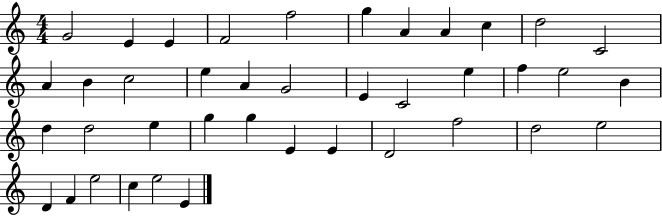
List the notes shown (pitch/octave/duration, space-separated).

G4/h E4/q E4/q F4/h F5/h G5/q A4/q A4/q C5/q D5/h C4/h A4/q B4/q C5/h E5/q A4/q G4/h E4/q C4/h E5/q F5/q E5/h B4/q D5/q D5/h E5/q G5/q G5/q E4/q E4/q D4/h F5/h D5/h E5/h D4/q F4/q E5/h C5/q E5/h E4/q